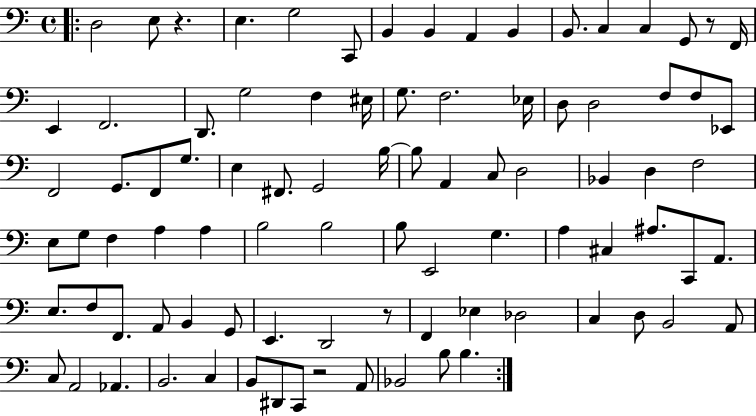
D3/h E3/e R/q. E3/q. G3/h C2/e B2/q B2/q A2/q B2/q B2/e. C3/q C3/q G2/e R/e F2/s E2/q F2/h. D2/e. G3/h F3/q E#3/s G3/e. F3/h. Eb3/s D3/e D3/h F3/e F3/e Eb2/e F2/h G2/e. F2/e G3/e. E3/q F#2/e. G2/h B3/s B3/e A2/q C3/e D3/h Bb2/q D3/q F3/h E3/e G3/e F3/q A3/q A3/q B3/h B3/h B3/e E2/h G3/q. A3/q C#3/q A#3/e. C2/e A2/e. E3/e. F3/e F2/e. A2/e B2/q G2/e E2/q. D2/h R/e F2/q Eb3/q Db3/h C3/q D3/e B2/h A2/e C3/e A2/h Ab2/q. B2/h. C3/q B2/e D#2/e C2/e R/h A2/e Bb2/h B3/e B3/q.